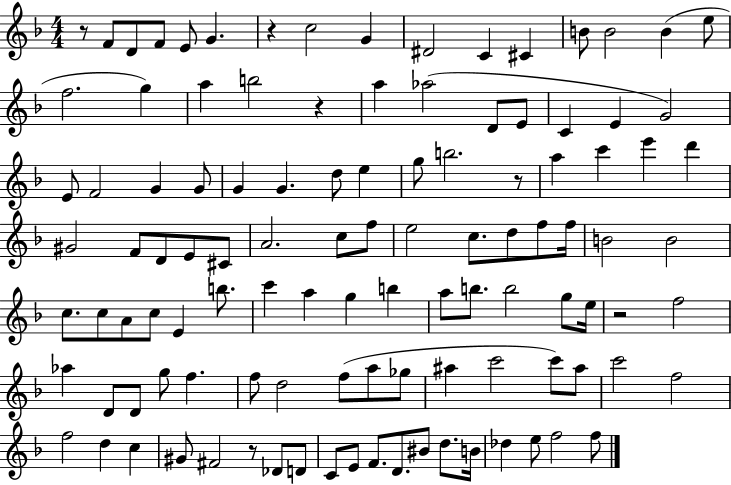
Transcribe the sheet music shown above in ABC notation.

X:1
T:
M:4/4
L:1/8
K:F
z F D F E G3 | z2 c4 G2 | ^D4 C2 ^C2 | =B =B4 (=B2 e |
f6 g2) | a2 =b4 z2 | a2 (_a4 D E | C2 E2 G4) |
E F4 G2 G | G2 G3 d e2 | g =b6 z | a2 c'2 e'2 d'2 |
^G4 F D E ^C | A6 c f | e4 c3/2 d f f/2 | =B4 =B4 |
c3/2 c A c E2 =b3/2 | c'2 a2 g2 =b2 | a =b3/2 =b4 g e/2 | z4 f4 |
_a2 D D g f3 | f d4 (f a _g | ^a2 c'4 c') ^a | c'4 f4 |
f4 d2 c2 | ^G ^F4 z _D =D | C E F3/2 D3/2 ^B d3/2 =B/2 | _d2 e f4 f |]